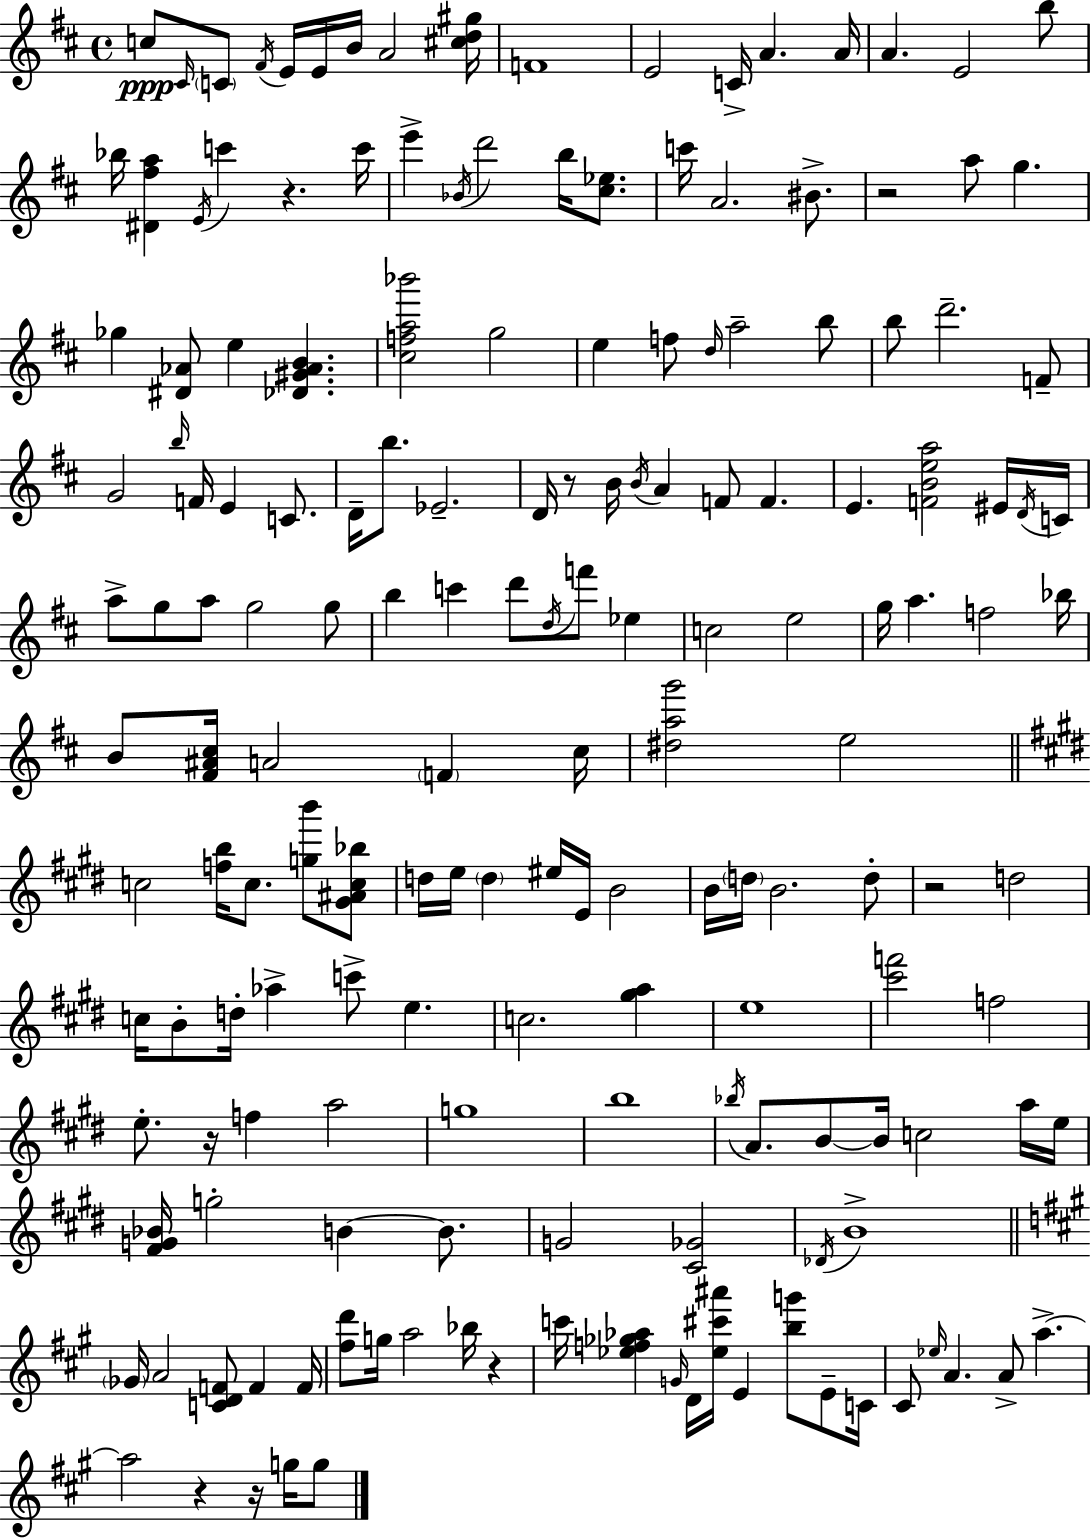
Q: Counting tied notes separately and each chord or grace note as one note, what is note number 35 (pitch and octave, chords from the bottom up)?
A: E5